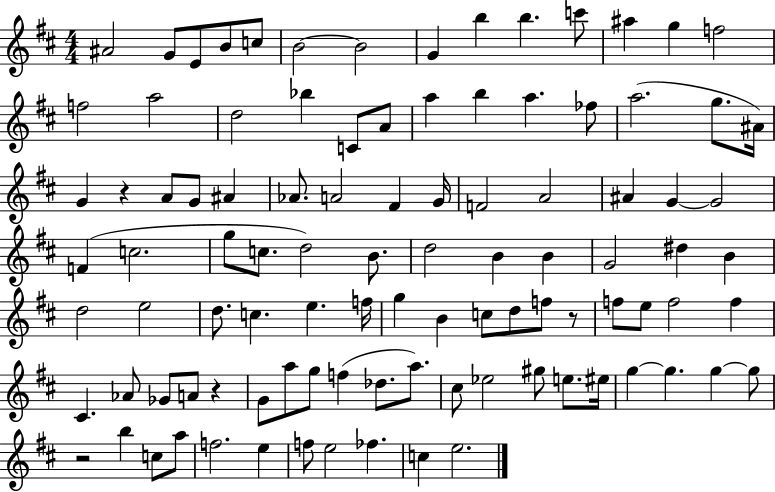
{
  \clef treble
  \numericTimeSignature
  \time 4/4
  \key d \major
  ais'2 g'8 e'8 b'8 c''8 | b'2~ b'2 | g'4 b''4 b''4. c'''8 | ais''4 g''4 f''2 | \break f''2 a''2 | d''2 bes''4 c'8 a'8 | a''4 b''4 a''4. fes''8 | a''2.( g''8. ais'16) | \break g'4 r4 a'8 g'8 ais'4 | aes'8. a'2 fis'4 g'16 | f'2 a'2 | ais'4 g'4~ g'2 | \break f'4( c''2. | g''8 c''8. d''2) b'8. | d''2 b'4 b'4 | g'2 dis''4 b'4 | \break d''2 e''2 | d''8. c''4. e''4. f''16 | g''4 b'4 c''8 d''8 f''8 r8 | f''8 e''8 f''2 f''4 | \break cis'4. aes'8 ges'8 a'8 r4 | g'8 a''8 g''8 f''4( des''8. a''8.) | cis''8 ees''2 gis''8 e''8. eis''16 | g''4~ g''4. g''4~ g''8 | \break r2 b''4 c''8 a''8 | f''2. e''4 | f''8 e''2 fes''4. | c''4 e''2. | \break \bar "|."
}